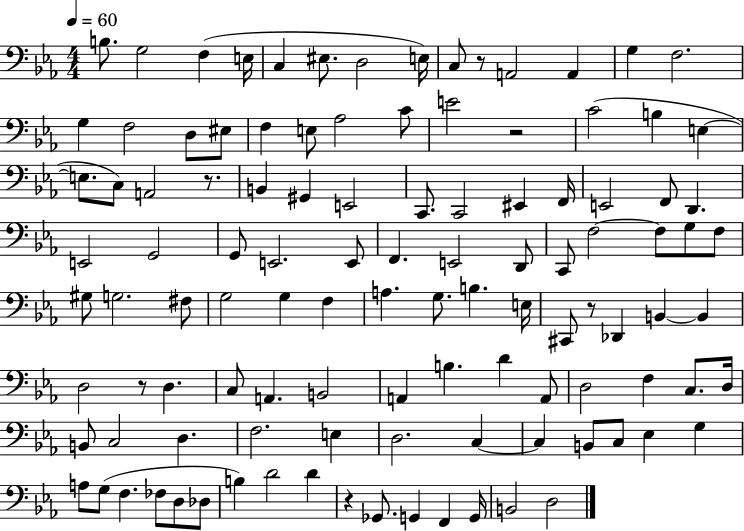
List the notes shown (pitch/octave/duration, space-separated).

B3/e. G3/h F3/q E3/s C3/q E#3/e. D3/h E3/s C3/e R/e A2/h A2/q G3/q F3/h. G3/q F3/h D3/e E#3/e F3/q E3/e Ab3/h C4/e E4/h R/h C4/h B3/q E3/q E3/e. C3/e A2/h R/e. B2/q G#2/q E2/h C2/e. C2/h E#2/q F2/s E2/h F2/e D2/q. E2/h G2/h G2/e E2/h. E2/e F2/q. E2/h D2/e C2/e F3/h F3/e G3/e F3/e G#3/e G3/h. F#3/e G3/h G3/q F3/q A3/q. G3/e. B3/q. E3/s C#2/e R/e Db2/q B2/q B2/q D3/h R/e D3/q. C3/e A2/q. B2/h A2/q B3/q. D4/q A2/e D3/h F3/q C3/e. D3/s B2/e C3/h D3/q. F3/h. E3/q D3/h. C3/q C3/q B2/e C3/e Eb3/q G3/q A3/e G3/e F3/q. Fb3/e D3/e Db3/e B3/q D4/h D4/q R/q Gb2/e. G2/q F2/q G2/s B2/h D3/h